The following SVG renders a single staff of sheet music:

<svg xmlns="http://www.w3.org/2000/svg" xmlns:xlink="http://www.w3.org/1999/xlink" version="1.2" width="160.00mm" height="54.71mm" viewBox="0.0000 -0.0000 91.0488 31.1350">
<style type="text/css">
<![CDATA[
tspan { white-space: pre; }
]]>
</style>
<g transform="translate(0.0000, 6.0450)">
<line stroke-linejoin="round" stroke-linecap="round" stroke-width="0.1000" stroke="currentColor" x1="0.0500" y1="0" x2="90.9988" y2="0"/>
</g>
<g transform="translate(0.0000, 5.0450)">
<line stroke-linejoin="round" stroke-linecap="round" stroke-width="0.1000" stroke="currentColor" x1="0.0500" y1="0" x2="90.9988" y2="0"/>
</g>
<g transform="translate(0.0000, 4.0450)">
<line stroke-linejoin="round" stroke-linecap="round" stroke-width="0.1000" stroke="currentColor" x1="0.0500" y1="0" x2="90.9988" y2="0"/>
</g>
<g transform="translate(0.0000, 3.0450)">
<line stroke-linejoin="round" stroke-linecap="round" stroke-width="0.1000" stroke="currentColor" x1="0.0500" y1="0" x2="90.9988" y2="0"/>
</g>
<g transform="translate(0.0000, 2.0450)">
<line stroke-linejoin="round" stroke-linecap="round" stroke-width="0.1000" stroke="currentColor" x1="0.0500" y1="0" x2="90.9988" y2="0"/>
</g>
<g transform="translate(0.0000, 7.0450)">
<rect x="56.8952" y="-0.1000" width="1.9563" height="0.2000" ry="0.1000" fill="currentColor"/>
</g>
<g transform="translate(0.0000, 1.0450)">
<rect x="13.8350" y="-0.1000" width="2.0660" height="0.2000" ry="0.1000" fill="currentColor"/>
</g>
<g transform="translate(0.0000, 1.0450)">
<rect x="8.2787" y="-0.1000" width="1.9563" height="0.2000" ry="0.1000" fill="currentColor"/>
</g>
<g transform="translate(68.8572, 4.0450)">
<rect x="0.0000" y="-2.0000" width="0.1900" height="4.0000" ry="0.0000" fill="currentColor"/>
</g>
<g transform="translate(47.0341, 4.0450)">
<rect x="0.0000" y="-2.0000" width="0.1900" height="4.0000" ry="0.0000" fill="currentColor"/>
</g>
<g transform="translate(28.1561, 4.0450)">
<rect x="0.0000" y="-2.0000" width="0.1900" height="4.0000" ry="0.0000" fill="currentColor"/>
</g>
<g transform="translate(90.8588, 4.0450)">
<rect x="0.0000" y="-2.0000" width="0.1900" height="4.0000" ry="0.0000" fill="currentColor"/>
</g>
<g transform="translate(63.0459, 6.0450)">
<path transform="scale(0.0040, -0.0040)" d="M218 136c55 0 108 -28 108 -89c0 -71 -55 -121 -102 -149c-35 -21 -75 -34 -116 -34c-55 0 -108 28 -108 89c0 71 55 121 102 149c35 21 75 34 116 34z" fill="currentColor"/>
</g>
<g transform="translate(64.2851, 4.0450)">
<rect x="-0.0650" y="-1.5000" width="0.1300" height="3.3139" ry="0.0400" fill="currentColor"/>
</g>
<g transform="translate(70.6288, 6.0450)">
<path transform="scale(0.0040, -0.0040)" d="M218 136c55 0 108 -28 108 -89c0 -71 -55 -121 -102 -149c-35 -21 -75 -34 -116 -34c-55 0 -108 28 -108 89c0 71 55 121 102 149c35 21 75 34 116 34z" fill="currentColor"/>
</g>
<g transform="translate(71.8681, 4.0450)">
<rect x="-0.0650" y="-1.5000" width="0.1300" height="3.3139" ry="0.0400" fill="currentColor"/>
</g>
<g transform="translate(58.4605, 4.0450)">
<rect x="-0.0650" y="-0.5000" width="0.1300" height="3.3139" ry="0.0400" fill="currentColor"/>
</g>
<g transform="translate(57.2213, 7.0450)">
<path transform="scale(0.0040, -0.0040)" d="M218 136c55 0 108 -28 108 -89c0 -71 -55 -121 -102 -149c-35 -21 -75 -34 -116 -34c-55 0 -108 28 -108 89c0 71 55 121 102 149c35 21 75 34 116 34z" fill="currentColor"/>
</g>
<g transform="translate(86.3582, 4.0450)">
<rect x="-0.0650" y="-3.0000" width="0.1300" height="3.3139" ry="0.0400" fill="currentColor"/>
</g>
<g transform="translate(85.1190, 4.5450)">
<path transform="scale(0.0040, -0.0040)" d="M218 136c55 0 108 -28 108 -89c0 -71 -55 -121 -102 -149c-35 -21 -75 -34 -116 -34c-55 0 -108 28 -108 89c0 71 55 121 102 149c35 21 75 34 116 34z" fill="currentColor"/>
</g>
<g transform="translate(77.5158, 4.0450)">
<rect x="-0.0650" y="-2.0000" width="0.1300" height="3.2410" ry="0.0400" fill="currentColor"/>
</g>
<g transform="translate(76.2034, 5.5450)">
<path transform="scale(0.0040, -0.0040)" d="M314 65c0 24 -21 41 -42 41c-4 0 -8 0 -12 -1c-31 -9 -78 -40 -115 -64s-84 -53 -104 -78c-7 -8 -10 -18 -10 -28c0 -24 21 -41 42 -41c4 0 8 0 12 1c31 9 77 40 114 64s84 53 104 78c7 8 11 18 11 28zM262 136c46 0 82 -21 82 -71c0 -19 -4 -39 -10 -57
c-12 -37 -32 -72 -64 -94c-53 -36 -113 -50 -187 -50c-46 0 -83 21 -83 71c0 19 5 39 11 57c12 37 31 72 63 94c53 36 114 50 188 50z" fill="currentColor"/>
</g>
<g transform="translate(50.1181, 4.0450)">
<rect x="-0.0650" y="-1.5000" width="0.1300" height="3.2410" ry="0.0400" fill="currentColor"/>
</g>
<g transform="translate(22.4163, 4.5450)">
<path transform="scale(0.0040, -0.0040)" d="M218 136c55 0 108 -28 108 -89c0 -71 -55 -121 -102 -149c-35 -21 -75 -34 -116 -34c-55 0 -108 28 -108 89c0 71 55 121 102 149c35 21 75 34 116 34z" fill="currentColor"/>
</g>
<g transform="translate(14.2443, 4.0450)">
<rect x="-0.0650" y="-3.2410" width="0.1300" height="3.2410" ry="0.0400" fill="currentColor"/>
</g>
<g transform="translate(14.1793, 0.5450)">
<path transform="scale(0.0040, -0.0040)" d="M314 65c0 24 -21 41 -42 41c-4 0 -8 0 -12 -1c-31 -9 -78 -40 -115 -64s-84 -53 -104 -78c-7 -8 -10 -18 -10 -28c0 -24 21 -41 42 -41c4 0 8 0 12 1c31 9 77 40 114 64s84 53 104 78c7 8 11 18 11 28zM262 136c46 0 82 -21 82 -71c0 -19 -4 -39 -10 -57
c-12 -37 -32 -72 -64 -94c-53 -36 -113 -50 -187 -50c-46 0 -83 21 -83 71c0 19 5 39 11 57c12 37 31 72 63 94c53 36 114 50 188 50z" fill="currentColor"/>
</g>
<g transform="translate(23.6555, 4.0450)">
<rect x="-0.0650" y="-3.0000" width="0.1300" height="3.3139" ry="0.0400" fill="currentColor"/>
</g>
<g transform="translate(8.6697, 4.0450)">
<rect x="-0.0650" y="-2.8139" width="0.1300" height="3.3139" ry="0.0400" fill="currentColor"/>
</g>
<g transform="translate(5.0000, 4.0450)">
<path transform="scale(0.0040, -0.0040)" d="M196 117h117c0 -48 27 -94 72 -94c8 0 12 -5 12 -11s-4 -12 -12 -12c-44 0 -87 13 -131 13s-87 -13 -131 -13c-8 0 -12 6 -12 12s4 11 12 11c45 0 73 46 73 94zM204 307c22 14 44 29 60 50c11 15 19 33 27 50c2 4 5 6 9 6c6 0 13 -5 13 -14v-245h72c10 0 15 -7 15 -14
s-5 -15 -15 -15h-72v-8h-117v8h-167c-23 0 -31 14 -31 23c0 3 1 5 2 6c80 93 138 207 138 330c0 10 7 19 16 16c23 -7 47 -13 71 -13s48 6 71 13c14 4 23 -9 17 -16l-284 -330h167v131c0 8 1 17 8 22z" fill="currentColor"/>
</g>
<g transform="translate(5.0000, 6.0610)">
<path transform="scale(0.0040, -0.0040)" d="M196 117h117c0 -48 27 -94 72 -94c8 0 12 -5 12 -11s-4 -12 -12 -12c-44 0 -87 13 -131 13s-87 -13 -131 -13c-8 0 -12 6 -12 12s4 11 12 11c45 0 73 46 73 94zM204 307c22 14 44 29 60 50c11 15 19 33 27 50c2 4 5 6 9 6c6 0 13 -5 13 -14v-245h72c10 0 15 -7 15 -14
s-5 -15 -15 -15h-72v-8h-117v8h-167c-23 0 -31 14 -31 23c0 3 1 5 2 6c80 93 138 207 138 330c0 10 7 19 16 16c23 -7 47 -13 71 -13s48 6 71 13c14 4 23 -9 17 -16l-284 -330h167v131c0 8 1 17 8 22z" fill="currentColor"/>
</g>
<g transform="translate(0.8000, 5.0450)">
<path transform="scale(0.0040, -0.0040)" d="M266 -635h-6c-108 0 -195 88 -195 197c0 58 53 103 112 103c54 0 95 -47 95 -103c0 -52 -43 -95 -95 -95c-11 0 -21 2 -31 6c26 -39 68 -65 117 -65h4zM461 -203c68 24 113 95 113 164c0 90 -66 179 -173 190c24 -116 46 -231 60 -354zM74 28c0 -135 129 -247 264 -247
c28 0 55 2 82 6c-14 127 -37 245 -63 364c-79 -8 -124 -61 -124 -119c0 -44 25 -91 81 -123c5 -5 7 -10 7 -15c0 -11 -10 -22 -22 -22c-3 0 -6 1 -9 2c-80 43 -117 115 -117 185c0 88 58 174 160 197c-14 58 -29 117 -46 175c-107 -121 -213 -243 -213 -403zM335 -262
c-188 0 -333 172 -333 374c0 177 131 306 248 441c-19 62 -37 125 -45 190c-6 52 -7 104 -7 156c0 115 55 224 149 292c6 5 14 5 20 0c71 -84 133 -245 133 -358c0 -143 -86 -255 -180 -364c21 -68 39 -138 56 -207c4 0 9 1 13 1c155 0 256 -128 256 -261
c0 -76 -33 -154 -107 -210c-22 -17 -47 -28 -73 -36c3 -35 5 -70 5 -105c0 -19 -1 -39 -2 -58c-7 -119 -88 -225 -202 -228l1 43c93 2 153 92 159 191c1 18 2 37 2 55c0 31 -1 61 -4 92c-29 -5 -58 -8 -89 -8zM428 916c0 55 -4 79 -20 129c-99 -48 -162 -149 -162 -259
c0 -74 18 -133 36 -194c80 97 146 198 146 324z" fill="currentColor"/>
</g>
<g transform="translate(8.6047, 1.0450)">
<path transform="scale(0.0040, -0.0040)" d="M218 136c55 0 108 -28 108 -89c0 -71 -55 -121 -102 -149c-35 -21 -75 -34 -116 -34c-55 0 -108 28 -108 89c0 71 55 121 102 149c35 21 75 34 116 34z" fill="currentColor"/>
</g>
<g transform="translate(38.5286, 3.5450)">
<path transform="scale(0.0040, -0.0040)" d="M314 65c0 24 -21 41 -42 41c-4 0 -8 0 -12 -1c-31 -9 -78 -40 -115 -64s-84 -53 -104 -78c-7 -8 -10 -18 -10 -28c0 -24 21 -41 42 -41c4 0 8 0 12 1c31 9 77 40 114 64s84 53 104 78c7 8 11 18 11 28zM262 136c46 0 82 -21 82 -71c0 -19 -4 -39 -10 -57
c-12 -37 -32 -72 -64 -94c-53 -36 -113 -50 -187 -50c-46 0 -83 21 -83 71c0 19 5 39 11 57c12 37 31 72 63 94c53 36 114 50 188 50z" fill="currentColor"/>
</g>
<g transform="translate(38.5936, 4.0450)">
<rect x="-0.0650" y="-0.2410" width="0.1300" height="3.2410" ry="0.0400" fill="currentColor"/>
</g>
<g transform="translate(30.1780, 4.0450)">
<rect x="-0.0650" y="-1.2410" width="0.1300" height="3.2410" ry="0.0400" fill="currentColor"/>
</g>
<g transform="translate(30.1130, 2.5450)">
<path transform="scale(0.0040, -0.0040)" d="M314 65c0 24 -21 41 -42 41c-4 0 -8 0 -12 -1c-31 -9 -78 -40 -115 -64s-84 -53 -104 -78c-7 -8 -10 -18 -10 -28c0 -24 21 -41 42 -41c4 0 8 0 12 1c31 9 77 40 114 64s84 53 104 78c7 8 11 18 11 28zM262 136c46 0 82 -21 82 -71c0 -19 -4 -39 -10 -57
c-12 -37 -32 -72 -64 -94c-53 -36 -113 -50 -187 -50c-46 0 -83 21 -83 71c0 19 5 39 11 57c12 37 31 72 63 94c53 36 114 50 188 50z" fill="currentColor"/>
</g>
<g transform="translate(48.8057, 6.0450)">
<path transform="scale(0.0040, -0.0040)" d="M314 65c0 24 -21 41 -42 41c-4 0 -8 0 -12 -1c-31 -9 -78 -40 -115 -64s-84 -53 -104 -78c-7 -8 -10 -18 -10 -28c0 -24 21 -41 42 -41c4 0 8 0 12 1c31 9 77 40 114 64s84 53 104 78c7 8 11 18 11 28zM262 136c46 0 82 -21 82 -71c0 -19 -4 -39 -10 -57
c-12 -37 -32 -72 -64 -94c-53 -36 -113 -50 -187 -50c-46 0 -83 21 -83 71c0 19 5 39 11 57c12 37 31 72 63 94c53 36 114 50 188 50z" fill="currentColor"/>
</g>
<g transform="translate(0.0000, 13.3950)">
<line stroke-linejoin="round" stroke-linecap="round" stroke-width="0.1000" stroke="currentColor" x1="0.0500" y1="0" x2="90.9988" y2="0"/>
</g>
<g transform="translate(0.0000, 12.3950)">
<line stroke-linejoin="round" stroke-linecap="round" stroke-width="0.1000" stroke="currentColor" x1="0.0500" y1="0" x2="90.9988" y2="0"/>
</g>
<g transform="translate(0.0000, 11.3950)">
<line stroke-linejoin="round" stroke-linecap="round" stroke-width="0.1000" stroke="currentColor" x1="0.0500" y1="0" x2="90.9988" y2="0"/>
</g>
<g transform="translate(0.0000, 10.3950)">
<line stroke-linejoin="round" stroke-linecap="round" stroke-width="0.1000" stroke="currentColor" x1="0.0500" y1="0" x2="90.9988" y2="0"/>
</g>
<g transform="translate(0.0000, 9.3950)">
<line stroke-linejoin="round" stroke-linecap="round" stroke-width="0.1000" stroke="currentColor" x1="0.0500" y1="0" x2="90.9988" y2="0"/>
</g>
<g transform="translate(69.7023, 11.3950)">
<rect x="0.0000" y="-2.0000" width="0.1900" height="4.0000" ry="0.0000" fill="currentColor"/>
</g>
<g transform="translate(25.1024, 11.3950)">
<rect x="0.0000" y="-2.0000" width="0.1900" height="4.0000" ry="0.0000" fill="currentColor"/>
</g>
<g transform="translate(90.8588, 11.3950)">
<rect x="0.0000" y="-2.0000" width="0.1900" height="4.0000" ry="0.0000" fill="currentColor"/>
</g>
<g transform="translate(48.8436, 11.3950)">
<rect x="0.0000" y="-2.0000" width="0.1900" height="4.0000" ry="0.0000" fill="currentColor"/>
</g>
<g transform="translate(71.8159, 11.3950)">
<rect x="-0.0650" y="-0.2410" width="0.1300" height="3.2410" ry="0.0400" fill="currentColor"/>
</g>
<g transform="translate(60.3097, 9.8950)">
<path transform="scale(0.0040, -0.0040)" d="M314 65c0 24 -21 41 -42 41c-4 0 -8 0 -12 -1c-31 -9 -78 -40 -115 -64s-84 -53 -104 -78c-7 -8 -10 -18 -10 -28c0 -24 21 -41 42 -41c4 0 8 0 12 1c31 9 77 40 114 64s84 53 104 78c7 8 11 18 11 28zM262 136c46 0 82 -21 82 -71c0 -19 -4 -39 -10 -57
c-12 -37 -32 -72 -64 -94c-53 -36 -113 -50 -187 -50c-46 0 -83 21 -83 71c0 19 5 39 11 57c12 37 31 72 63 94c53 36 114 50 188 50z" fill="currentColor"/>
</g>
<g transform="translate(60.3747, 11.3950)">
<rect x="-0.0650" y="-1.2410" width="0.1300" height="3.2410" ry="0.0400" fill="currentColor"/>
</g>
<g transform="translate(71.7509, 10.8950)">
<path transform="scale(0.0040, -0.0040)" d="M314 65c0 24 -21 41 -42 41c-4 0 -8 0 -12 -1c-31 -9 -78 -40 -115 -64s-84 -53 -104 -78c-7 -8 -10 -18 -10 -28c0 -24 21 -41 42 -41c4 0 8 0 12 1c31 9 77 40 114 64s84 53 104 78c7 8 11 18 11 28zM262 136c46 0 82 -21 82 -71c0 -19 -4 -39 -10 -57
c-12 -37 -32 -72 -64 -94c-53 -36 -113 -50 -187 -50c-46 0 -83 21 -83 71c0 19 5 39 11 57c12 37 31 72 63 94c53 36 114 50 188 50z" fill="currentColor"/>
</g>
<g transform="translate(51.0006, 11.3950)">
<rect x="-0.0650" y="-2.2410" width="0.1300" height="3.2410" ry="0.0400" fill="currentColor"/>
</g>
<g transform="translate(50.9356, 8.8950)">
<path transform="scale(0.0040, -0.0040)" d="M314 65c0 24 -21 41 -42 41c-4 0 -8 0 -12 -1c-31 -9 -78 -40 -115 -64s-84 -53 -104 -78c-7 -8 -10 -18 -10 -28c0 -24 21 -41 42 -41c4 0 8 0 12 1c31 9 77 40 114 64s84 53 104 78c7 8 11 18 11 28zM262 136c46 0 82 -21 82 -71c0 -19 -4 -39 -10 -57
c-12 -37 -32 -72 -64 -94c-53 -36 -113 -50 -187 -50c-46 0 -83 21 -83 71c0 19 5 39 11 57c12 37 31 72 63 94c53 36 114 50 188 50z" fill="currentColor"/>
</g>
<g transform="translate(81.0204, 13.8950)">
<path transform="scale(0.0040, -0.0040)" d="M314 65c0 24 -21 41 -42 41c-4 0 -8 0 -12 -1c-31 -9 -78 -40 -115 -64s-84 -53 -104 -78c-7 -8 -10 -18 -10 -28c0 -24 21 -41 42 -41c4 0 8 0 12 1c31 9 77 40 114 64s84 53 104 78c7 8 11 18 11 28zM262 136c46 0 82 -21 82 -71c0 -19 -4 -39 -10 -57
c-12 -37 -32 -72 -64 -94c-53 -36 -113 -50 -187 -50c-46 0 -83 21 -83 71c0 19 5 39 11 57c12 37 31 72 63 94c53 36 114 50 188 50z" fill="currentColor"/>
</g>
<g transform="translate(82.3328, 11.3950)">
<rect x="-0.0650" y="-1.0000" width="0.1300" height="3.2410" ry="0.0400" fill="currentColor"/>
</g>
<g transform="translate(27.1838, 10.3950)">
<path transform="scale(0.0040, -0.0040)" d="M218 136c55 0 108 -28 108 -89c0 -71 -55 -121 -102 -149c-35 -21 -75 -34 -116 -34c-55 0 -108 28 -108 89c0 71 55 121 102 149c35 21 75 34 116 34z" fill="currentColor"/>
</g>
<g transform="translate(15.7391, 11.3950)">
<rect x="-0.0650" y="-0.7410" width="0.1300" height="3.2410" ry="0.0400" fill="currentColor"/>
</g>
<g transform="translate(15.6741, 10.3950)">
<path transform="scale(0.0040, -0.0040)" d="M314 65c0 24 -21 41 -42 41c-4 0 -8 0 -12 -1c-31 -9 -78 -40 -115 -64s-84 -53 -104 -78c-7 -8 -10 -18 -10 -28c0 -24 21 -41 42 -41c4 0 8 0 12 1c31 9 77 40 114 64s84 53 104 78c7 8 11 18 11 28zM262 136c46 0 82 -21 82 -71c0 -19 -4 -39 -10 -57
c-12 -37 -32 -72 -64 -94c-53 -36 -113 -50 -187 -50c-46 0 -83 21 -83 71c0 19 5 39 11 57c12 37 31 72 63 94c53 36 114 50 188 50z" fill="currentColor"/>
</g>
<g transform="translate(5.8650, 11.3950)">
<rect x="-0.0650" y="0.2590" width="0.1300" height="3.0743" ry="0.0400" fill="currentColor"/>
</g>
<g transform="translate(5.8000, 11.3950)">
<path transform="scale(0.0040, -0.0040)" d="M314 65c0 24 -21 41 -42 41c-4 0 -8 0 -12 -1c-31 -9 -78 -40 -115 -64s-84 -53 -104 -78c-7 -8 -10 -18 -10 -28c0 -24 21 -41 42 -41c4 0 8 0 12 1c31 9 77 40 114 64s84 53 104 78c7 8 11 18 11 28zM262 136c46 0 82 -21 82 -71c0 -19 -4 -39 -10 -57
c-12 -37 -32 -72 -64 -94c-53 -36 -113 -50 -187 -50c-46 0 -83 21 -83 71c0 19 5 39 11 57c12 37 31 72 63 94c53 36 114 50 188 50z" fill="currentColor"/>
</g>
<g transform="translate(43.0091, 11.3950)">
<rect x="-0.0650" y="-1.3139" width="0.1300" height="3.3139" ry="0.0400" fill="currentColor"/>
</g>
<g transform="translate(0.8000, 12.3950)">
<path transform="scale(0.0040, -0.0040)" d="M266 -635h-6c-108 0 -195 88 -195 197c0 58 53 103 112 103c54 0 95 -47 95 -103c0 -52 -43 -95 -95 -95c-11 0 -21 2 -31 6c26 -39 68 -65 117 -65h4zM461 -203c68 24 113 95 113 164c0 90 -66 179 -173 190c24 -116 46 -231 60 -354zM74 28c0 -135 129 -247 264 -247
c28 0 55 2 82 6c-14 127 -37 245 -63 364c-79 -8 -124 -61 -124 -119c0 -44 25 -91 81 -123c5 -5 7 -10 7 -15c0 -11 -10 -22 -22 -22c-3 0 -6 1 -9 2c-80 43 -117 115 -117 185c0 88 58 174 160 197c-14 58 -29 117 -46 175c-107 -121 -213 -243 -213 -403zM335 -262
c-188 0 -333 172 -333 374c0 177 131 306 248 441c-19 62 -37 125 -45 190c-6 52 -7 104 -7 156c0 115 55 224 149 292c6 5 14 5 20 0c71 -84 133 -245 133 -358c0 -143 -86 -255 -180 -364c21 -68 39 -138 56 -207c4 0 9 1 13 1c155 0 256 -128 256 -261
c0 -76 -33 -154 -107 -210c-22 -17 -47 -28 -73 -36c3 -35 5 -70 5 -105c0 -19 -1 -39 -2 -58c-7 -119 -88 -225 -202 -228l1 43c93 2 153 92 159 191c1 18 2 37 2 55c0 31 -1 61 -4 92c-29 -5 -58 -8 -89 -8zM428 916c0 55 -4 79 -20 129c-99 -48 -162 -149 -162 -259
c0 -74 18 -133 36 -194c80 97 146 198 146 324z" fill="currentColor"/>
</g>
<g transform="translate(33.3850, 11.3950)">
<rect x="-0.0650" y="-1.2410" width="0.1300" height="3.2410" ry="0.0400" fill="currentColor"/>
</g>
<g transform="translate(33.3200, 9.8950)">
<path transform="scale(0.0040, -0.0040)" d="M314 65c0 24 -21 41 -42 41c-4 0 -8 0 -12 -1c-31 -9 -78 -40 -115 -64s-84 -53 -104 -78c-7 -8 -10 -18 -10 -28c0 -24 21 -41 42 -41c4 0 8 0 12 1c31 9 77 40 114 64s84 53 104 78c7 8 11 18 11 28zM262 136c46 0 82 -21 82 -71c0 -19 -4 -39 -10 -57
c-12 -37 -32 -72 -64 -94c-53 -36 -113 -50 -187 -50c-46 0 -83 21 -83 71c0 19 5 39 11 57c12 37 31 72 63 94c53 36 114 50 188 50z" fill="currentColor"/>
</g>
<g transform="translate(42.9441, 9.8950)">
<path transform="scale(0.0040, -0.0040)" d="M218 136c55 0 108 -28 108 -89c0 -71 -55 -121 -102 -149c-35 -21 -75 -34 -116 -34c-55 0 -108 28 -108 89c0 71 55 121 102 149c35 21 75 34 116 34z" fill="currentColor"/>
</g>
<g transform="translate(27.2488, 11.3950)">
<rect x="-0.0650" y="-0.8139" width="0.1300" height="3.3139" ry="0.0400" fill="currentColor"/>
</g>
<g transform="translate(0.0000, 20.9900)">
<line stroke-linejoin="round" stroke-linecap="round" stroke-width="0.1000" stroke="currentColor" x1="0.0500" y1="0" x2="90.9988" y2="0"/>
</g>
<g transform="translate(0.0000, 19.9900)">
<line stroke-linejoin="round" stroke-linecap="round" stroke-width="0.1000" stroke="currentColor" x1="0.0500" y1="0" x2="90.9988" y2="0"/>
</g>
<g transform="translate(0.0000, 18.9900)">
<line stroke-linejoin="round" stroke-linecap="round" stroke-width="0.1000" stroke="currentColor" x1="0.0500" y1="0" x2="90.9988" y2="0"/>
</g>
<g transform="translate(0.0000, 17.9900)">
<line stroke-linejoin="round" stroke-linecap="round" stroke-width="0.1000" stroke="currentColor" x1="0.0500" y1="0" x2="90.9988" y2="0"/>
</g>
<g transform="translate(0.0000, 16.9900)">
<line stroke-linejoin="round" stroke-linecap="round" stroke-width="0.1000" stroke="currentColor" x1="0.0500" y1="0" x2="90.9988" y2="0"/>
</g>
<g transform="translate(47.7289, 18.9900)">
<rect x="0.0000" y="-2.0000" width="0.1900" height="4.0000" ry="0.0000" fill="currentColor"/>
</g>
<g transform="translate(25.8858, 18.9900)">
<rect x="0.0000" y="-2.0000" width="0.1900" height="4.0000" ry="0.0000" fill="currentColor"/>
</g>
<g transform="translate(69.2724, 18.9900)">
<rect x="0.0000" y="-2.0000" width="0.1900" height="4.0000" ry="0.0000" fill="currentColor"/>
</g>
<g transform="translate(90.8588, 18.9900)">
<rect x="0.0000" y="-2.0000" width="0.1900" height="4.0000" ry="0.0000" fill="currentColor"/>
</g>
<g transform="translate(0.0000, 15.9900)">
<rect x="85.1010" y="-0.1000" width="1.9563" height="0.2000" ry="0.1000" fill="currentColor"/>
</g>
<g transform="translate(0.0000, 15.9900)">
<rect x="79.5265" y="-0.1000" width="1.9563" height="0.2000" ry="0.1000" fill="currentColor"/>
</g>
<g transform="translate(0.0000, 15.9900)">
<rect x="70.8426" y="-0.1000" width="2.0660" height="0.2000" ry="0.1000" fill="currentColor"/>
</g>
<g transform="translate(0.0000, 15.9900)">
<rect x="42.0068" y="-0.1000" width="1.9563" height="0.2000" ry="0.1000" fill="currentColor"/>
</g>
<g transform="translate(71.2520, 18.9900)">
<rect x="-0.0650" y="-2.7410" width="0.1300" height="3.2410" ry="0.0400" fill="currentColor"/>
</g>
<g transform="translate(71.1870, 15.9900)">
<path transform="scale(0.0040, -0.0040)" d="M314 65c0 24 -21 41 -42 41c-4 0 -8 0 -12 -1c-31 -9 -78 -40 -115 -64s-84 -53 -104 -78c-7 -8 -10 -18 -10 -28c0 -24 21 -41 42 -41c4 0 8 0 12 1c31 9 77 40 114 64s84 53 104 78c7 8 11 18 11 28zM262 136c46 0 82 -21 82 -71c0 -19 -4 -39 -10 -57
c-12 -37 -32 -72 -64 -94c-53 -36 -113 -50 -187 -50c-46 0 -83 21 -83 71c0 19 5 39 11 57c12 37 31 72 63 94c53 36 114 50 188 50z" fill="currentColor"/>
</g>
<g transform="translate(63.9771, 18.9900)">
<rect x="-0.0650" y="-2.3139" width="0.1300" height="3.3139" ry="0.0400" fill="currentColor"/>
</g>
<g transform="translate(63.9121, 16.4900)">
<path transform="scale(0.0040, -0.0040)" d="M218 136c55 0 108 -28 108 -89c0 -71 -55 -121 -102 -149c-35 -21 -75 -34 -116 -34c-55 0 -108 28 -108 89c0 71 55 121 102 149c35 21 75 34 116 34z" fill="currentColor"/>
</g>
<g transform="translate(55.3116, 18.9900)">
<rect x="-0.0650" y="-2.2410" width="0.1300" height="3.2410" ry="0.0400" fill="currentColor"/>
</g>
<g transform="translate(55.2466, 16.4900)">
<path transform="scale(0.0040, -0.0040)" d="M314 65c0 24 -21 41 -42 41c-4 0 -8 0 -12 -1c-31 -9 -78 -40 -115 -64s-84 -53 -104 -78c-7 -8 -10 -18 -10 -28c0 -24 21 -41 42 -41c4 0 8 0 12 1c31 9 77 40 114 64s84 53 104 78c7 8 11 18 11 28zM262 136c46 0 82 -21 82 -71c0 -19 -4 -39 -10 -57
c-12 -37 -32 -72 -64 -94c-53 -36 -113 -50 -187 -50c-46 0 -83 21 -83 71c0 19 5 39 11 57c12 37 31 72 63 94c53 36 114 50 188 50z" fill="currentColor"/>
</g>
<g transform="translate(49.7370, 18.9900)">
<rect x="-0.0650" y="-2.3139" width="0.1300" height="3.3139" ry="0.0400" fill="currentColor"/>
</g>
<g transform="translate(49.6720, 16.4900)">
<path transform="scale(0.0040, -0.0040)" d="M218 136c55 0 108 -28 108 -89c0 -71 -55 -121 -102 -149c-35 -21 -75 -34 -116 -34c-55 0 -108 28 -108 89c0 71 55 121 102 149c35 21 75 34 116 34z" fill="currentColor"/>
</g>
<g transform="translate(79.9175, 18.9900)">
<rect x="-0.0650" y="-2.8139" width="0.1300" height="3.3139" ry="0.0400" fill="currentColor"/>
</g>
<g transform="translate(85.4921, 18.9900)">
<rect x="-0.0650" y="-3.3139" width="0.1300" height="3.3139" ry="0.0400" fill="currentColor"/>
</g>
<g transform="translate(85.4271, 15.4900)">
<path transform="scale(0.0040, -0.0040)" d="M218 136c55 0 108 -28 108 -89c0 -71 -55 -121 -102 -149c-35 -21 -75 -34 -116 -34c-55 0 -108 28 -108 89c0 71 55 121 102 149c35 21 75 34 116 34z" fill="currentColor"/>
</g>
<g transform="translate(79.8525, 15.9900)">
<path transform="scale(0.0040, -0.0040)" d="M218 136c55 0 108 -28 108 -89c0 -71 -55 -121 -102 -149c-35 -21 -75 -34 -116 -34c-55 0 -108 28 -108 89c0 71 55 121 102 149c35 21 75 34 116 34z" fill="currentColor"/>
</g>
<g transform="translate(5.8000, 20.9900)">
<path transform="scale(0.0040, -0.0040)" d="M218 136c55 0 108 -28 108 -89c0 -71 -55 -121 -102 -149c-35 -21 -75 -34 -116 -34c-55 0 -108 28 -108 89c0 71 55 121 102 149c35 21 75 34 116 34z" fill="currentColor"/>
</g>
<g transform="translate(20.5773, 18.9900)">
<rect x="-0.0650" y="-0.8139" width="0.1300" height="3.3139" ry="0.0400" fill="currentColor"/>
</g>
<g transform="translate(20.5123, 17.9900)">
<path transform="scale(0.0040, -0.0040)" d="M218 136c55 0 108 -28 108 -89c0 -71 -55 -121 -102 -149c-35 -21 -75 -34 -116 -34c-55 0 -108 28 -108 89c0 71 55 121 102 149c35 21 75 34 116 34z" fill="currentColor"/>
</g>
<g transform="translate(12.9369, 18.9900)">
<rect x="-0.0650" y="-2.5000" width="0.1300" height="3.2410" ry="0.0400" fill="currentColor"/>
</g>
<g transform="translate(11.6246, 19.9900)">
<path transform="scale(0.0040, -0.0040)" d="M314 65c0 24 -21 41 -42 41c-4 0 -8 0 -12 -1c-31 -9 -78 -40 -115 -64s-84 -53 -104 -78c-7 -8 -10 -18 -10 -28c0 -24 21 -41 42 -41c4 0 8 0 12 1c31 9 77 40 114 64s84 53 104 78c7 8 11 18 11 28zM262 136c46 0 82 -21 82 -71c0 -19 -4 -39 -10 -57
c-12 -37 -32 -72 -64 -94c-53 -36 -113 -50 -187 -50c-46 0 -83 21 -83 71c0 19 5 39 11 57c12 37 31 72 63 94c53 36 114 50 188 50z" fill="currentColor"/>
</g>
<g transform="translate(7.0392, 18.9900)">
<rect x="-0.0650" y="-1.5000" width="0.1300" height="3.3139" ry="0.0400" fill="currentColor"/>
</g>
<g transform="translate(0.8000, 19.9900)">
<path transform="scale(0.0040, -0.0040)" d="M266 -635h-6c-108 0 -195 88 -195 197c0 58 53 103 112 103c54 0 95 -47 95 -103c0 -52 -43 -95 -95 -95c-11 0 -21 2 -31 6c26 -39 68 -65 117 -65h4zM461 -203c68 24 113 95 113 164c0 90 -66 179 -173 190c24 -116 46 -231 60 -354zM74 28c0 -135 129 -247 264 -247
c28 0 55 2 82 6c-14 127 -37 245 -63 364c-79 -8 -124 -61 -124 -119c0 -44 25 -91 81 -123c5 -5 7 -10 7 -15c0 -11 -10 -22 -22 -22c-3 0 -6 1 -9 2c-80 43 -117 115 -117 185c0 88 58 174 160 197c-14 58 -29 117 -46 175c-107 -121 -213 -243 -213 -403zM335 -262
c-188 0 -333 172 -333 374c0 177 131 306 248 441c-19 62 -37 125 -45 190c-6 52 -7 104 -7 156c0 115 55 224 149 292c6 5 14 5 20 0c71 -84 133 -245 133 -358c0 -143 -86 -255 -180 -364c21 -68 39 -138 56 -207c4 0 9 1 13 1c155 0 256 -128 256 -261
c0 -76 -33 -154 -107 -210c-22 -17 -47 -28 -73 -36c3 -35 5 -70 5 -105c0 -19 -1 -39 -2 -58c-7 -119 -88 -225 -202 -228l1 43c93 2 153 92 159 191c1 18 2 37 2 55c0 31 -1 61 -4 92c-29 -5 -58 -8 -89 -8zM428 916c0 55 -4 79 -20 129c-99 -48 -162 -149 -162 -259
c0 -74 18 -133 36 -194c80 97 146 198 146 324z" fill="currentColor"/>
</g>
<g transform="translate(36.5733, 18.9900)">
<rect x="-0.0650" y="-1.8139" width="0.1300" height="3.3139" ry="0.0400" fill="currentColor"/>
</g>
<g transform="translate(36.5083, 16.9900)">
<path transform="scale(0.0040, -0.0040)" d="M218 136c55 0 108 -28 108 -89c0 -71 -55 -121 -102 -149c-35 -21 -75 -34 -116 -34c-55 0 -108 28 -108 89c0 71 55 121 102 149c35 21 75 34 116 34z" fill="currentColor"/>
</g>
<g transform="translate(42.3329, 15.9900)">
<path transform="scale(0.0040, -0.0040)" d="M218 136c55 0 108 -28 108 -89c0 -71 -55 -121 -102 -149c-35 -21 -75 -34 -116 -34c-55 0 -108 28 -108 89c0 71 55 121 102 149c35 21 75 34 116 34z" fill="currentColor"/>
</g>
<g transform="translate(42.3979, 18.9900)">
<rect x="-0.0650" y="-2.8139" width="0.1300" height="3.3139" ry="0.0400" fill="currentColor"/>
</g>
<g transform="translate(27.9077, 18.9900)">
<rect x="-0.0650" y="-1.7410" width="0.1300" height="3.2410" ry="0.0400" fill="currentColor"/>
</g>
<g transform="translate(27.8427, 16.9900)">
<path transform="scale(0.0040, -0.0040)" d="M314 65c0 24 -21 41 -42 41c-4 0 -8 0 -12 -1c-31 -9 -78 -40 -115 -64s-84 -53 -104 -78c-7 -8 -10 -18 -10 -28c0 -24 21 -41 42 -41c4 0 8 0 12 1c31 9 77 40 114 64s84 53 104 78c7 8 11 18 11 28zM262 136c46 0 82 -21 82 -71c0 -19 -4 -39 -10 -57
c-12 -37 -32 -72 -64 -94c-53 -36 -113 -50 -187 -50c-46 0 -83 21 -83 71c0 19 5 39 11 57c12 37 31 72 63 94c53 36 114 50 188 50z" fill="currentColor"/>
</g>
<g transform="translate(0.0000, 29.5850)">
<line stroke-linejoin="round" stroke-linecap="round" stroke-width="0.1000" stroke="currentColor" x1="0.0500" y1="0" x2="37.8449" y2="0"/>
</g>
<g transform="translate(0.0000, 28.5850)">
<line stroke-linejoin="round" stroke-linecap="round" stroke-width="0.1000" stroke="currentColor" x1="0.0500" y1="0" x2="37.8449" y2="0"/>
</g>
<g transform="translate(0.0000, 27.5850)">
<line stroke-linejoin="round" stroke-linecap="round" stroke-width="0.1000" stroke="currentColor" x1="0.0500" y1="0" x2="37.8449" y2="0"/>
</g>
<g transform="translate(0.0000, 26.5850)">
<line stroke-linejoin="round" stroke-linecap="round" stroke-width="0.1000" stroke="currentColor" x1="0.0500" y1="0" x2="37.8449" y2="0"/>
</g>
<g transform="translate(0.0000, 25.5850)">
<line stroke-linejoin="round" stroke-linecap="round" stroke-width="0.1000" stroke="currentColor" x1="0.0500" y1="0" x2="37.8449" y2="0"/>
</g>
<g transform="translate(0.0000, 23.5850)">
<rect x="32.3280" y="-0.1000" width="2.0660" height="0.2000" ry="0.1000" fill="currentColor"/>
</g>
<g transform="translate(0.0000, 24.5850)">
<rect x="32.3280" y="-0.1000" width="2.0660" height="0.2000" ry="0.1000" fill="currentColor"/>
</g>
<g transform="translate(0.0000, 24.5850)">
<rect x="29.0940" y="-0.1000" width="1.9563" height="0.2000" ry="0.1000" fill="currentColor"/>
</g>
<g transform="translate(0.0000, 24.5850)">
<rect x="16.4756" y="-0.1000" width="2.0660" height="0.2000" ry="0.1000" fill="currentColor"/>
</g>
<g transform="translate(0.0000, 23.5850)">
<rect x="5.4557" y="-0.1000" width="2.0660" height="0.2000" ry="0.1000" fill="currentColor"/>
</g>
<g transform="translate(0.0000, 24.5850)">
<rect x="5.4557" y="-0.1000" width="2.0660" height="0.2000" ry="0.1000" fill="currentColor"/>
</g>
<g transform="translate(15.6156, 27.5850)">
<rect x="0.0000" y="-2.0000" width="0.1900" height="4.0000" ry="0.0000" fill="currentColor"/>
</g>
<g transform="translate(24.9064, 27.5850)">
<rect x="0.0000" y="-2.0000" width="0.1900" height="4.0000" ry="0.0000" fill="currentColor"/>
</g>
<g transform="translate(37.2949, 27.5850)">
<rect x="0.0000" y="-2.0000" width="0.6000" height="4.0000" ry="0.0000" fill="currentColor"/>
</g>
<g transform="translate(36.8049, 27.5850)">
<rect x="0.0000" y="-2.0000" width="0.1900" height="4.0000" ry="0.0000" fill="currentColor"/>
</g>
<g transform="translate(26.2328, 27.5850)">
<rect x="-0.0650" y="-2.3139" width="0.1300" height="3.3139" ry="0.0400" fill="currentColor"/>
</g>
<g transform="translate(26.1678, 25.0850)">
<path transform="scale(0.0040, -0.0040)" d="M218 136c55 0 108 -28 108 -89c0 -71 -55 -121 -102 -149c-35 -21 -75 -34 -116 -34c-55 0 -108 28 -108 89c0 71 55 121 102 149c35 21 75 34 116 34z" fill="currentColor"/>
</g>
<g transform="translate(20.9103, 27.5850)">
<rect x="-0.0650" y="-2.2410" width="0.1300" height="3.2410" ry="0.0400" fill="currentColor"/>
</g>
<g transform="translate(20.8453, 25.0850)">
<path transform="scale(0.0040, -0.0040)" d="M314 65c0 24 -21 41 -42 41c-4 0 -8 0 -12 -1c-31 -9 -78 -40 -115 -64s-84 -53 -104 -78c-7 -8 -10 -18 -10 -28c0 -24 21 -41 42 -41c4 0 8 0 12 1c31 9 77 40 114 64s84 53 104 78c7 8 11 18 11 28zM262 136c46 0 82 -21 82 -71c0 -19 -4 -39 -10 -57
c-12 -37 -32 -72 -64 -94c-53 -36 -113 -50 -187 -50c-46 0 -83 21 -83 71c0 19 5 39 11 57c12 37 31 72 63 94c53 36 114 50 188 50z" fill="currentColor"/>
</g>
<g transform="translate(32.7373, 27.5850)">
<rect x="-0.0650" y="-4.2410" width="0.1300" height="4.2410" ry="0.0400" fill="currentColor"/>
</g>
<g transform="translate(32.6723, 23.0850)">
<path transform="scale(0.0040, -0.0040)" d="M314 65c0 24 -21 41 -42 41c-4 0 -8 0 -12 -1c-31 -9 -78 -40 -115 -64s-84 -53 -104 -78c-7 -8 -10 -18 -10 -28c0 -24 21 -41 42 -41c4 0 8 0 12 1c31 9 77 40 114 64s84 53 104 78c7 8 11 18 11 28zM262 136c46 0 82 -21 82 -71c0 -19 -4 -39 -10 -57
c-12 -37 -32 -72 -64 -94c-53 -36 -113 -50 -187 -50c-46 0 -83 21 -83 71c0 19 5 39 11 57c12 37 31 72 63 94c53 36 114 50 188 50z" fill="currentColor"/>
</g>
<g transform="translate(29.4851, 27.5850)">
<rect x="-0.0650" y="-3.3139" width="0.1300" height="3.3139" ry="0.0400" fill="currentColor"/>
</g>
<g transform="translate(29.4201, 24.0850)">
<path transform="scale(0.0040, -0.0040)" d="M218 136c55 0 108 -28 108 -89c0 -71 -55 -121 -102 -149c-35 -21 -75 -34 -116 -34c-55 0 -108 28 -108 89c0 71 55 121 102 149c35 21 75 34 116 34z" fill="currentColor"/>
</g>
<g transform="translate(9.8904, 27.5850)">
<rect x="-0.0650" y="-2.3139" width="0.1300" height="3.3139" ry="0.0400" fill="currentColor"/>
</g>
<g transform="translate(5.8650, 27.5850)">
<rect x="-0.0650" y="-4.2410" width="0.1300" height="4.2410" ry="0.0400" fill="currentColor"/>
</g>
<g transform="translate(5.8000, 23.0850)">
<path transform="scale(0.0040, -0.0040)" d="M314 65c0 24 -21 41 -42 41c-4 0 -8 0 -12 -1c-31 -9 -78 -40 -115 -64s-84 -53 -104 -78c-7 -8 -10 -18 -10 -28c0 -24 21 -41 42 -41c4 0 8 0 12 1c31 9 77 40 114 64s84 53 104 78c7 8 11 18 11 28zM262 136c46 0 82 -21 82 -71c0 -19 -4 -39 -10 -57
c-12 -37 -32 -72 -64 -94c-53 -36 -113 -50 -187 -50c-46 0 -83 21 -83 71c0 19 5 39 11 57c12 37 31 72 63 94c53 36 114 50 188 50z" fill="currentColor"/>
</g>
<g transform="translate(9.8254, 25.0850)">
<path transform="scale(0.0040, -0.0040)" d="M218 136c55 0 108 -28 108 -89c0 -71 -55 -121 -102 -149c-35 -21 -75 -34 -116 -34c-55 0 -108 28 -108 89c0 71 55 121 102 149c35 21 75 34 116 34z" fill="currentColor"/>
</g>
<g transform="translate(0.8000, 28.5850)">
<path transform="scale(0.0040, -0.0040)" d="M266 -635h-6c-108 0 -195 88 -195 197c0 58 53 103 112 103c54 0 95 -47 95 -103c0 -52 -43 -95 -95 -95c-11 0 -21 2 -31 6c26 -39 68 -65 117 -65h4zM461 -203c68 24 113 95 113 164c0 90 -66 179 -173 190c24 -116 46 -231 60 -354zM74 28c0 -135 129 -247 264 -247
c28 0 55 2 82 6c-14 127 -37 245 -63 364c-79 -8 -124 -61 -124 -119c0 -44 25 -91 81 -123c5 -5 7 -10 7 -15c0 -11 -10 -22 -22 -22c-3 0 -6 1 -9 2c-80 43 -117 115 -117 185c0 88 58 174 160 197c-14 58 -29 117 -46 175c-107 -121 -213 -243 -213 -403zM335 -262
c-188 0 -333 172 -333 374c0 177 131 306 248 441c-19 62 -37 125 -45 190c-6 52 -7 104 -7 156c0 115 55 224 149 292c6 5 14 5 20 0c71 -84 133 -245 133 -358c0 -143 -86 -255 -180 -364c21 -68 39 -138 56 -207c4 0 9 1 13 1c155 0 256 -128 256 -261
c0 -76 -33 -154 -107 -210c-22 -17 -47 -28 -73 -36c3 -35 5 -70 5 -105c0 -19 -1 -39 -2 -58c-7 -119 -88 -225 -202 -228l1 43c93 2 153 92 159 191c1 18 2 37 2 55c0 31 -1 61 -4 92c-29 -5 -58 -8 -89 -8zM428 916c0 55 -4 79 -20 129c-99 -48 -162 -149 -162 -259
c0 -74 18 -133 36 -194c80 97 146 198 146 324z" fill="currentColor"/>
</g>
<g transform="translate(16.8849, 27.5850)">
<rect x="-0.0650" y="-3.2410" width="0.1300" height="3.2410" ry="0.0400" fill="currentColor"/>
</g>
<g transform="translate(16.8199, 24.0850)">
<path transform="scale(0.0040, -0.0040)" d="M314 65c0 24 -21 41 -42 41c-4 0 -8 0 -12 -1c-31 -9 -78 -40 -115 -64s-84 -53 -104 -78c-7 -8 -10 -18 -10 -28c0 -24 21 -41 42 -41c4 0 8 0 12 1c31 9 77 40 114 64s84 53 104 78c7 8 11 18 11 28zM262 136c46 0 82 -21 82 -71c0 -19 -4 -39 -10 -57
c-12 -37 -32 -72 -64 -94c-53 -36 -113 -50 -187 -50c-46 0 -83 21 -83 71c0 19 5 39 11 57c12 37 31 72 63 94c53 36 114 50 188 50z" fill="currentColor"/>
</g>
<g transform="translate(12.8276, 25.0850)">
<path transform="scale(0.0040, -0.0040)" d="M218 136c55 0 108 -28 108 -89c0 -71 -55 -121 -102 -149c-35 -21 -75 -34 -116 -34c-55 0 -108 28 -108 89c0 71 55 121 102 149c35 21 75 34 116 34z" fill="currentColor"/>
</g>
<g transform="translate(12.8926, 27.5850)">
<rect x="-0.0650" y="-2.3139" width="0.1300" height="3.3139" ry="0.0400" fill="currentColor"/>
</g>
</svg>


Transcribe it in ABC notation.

X:1
T:
M:4/4
L:1/8
K:C
a2 b4 A2 | e4 c4 | E4 C2 E2 | E2 F4 A2 |
B4 d4 | d2 e4 e2 | g4 e4 | c4 D4 |
E2 G4 d2 | f4 f2 a2 | g2 g4 g2 | a4 a2 b2 |
d'4 g2 g2 | b4 g4 | g2 b2 d'4 |]